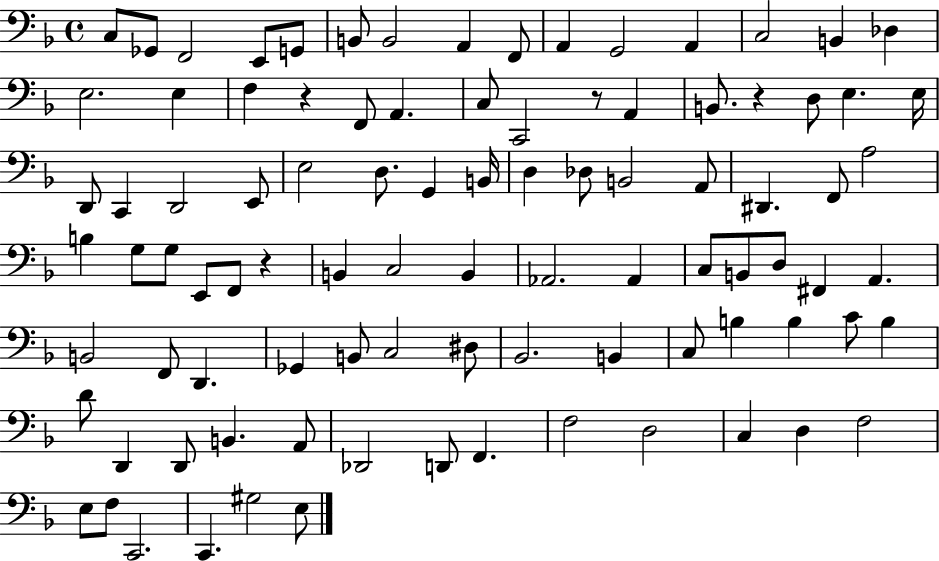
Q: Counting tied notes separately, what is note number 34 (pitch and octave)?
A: G2